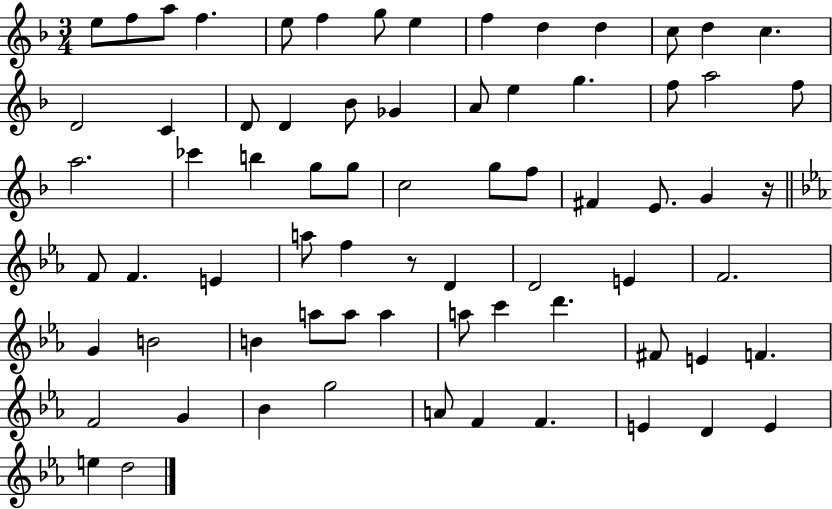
{
  \clef treble
  \numericTimeSignature
  \time 3/4
  \key f \major
  e''8 f''8 a''8 f''4. | e''8 f''4 g''8 e''4 | f''4 d''4 d''4 | c''8 d''4 c''4. | \break d'2 c'4 | d'8 d'4 bes'8 ges'4 | a'8 e''4 g''4. | f''8 a''2 f''8 | \break a''2. | ces'''4 b''4 g''8 g''8 | c''2 g''8 f''8 | fis'4 e'8. g'4 r16 | \break \bar "||" \break \key ees \major f'8 f'4. e'4 | a''8 f''4 r8 d'4 | d'2 e'4 | f'2. | \break g'4 b'2 | b'4 a''8 a''8 a''4 | a''8 c'''4 d'''4. | fis'8 e'4 f'4. | \break f'2 g'4 | bes'4 g''2 | a'8 f'4 f'4. | e'4 d'4 e'4 | \break e''4 d''2 | \bar "|."
}